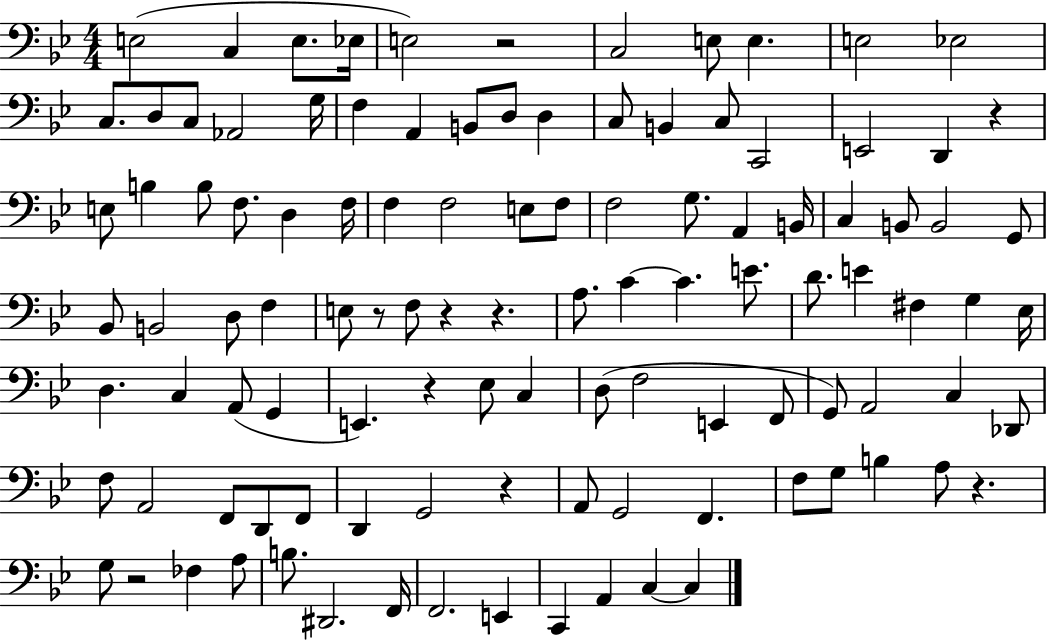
X:1
T:
M:4/4
L:1/8
K:Bb clef=bass
(=E,4 C,2 =E,3/2 _E,/2 | =E,4) z4 | C,4 =E, =E,3 | =E,4 _E,4 |
C,3/2 D, C, _A,,4 G,/2 | F,2 A,,2 =B,, D, D,2 | C, =B,,2 C, C,,4 | =E,,4 D,,2 z2 |
=E, =B,2 =B, F,3/2 D,2 F,/2 | F,2 F,4 =E, F, | F,4 G,3/2 A,,2 =B,,/2 | C,2 =B,, =B,,4 G,, |
B,, =B,,4 D, F,2 | =E, z F, z2 z3 | A,3/2 C2- C3 =E3/2 | D3/2 =E2 ^F,2 G,2 _E,/2 |
D,3 C,2 (A,, G,,2 | =E,,3) z2 _E, C,2 | (D, F,4 =E,,2 F,, | G,,) A,,4 C,2 _D,, |
F, A,,4 F,, D,, F,, | D,,2 G,,4 z2 | A,, G,,4 F,,3 | F, G, =B,2 A, z3 |
G, z4 _F,2 A, | =B,3/2 ^D,,6 F,,/2 | F,,6 =E,,2 | C,,2 A,,2 C,2- C,2 |]